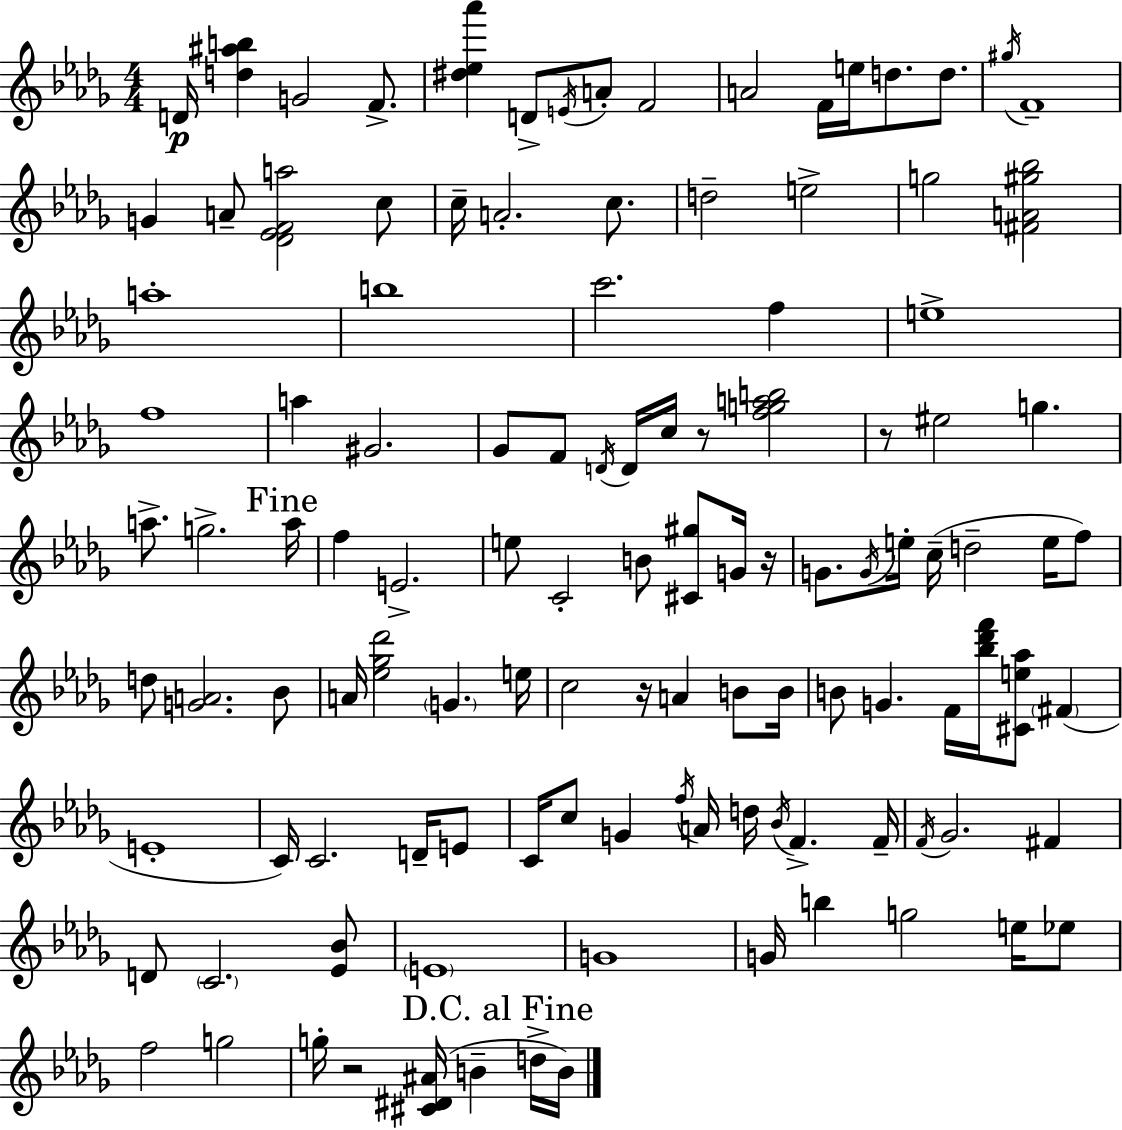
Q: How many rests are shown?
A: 5